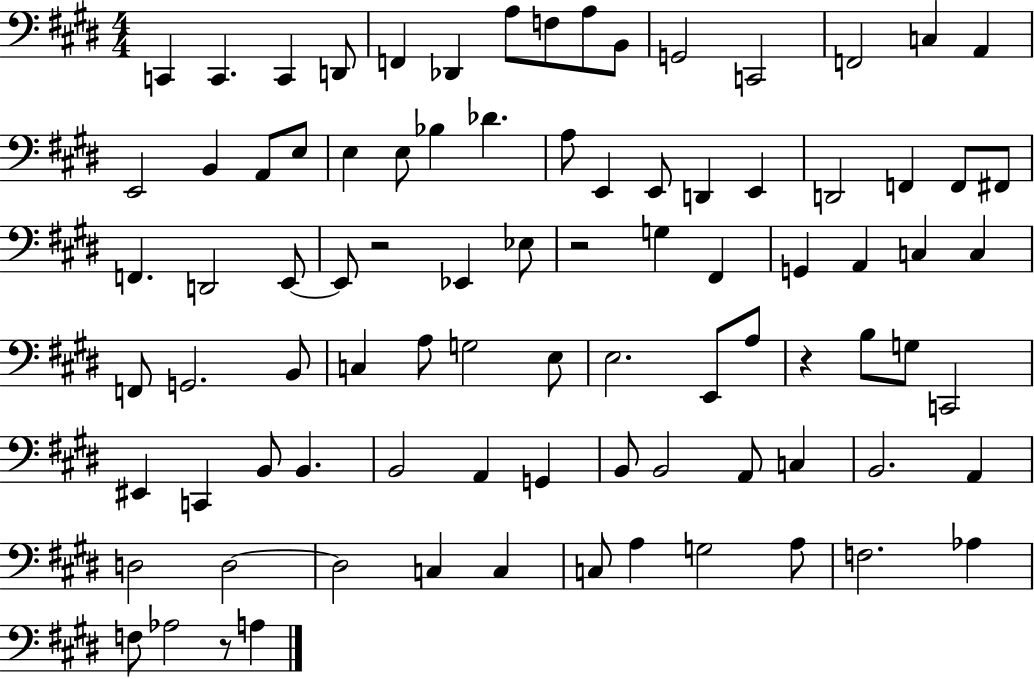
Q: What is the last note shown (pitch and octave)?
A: A3